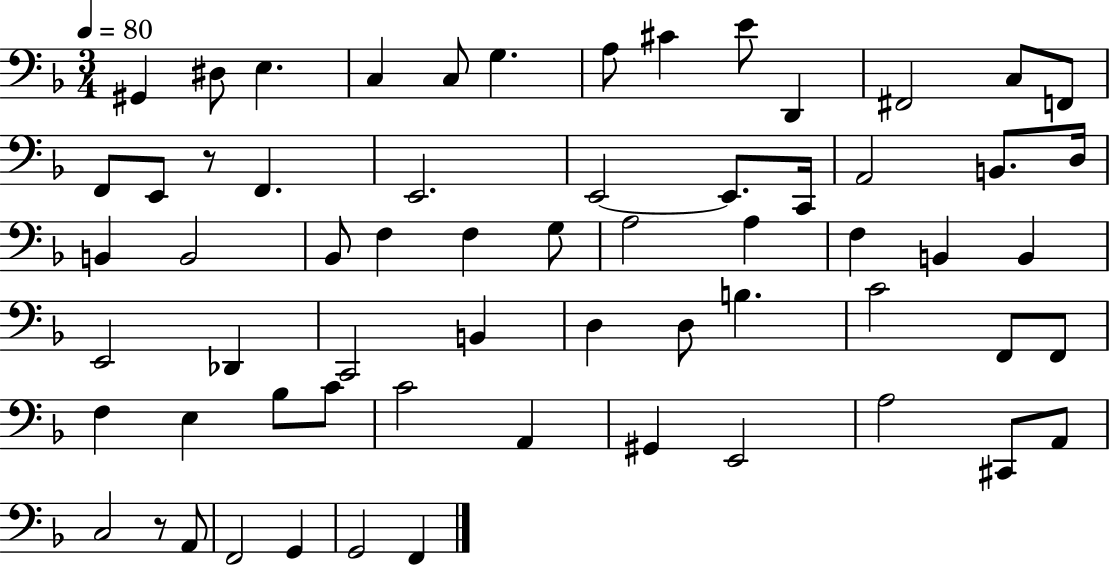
G#2/q D#3/e E3/q. C3/q C3/e G3/q. A3/e C#4/q E4/e D2/q F#2/h C3/e F2/e F2/e E2/e R/e F2/q. E2/h. E2/h E2/e. C2/s A2/h B2/e. D3/s B2/q B2/h Bb2/e F3/q F3/q G3/e A3/h A3/q F3/q B2/q B2/q E2/h Db2/q C2/h B2/q D3/q D3/e B3/q. C4/h F2/e F2/e F3/q E3/q Bb3/e C4/e C4/h A2/q G#2/q E2/h A3/h C#2/e A2/e C3/h R/e A2/e F2/h G2/q G2/h F2/q